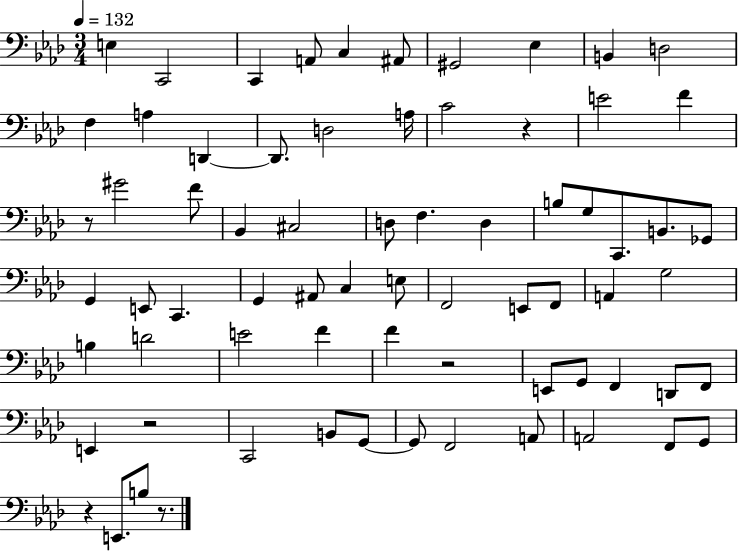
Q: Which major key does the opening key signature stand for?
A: Ab major